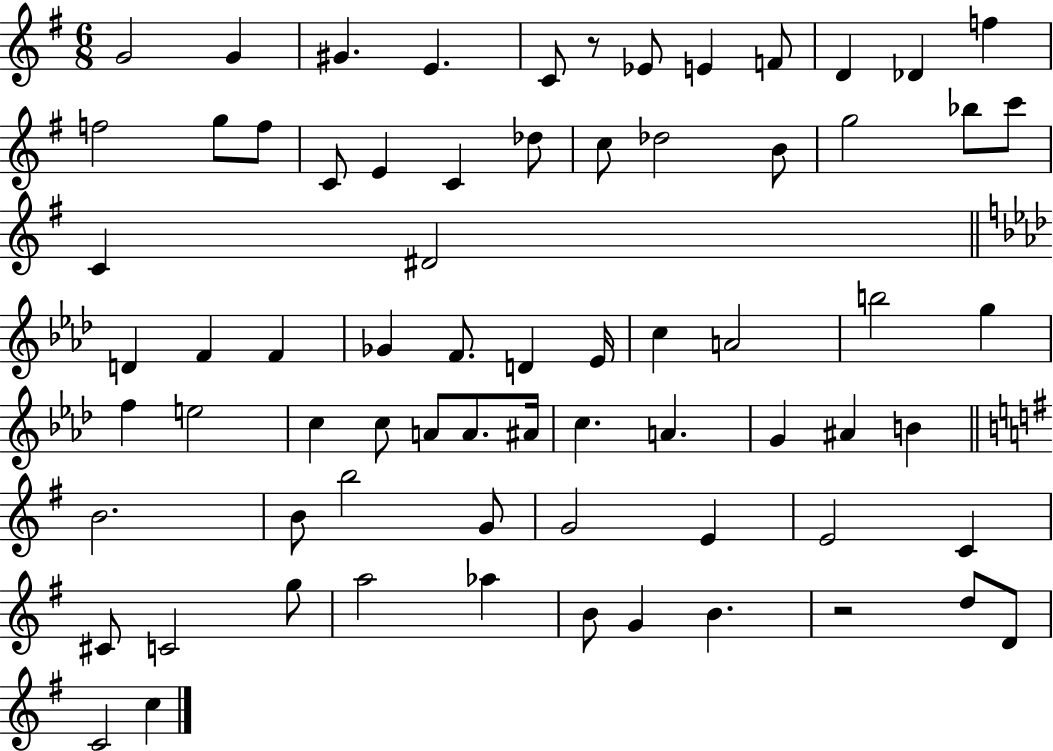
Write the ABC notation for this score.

X:1
T:
M:6/8
L:1/8
K:G
G4 G2 | ^G3 E3 | C z _E =E2 =F | D2 _D2 =f2 |
=f4 g =f | C E2 C2 _d | c _d4 B | g4 _b c' |
C2 ^D4 ||
K:Ab
=D2 F2 F2 | _G2 F3/2 =D2 E/2 | c2 =A4 | =b4 g2 |
f2 =e4 | c2 c =A =A3/2 ^A/2 | c3 =A3 | G2 ^A2 =B2 ||
K:Em
B6 | B b4 G | G4 E2 | E4 C2 |
^C =C4 g | a4 _a2 | B G2 B3 | z4 d D |
C4 c2 |]